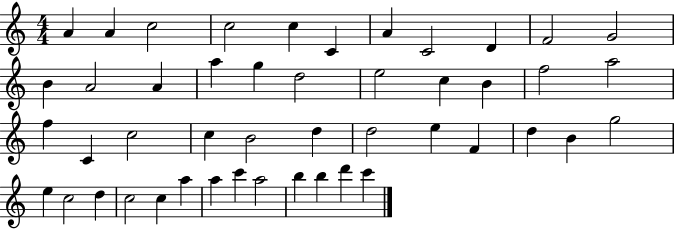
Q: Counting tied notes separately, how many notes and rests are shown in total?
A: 47